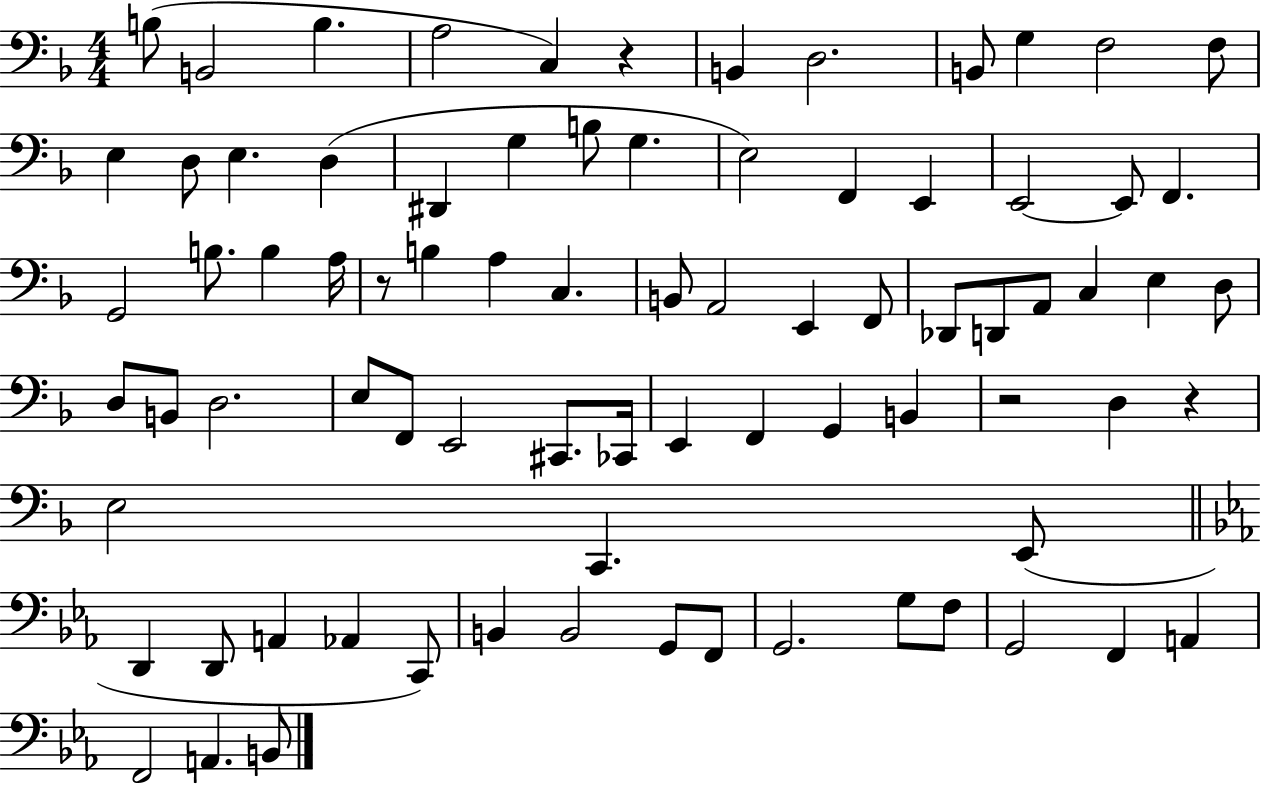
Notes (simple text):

B3/e B2/h B3/q. A3/h C3/q R/q B2/q D3/h. B2/e G3/q F3/h F3/e E3/q D3/e E3/q. D3/q D#2/q G3/q B3/e G3/q. E3/h F2/q E2/q E2/h E2/e F2/q. G2/h B3/e. B3/q A3/s R/e B3/q A3/q C3/q. B2/e A2/h E2/q F2/e Db2/e D2/e A2/e C3/q E3/q D3/e D3/e B2/e D3/h. E3/e F2/e E2/h C#2/e. Cb2/s E2/q F2/q G2/q B2/q R/h D3/q R/q E3/h C2/q. E2/e D2/q D2/e A2/q Ab2/q C2/e B2/q B2/h G2/e F2/e G2/h. G3/e F3/e G2/h F2/q A2/q F2/h A2/q. B2/e